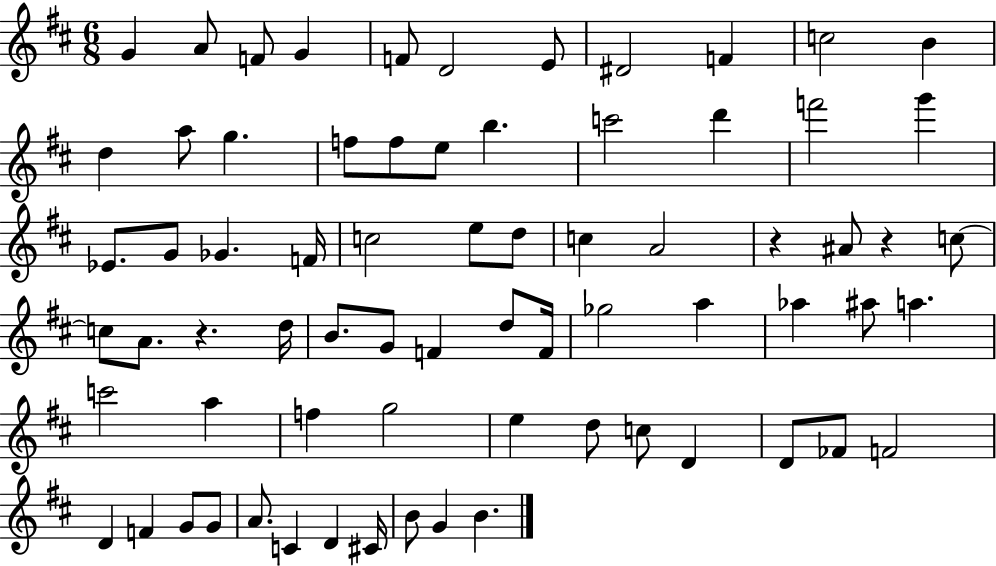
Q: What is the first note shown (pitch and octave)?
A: G4